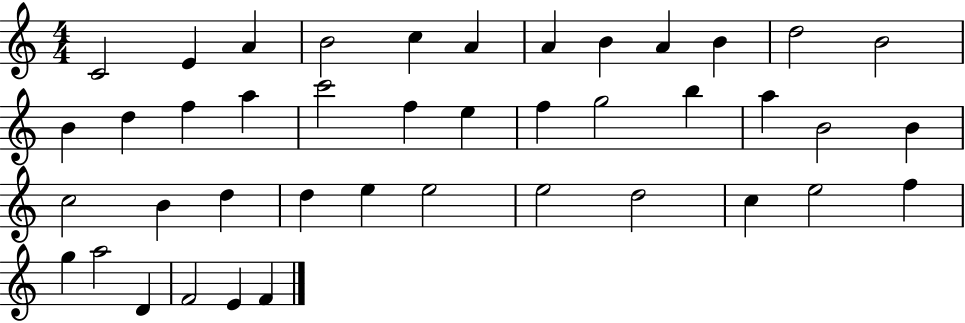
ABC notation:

X:1
T:
M:4/4
L:1/8
K:C
C4 E2 A2 | B4 c2 A2 | A2 B2 A2 B2 | d4 B4 |
B2 d2 f2 a2 | c'4 f2 e2 | f2 g4 b2 | a2 B4 B2 |
c4 B2 d2 | d2 e2 e4 | e4 d4 | c2 e4 f2 |
g2 a4 D2 | F4 E2 F2 |]